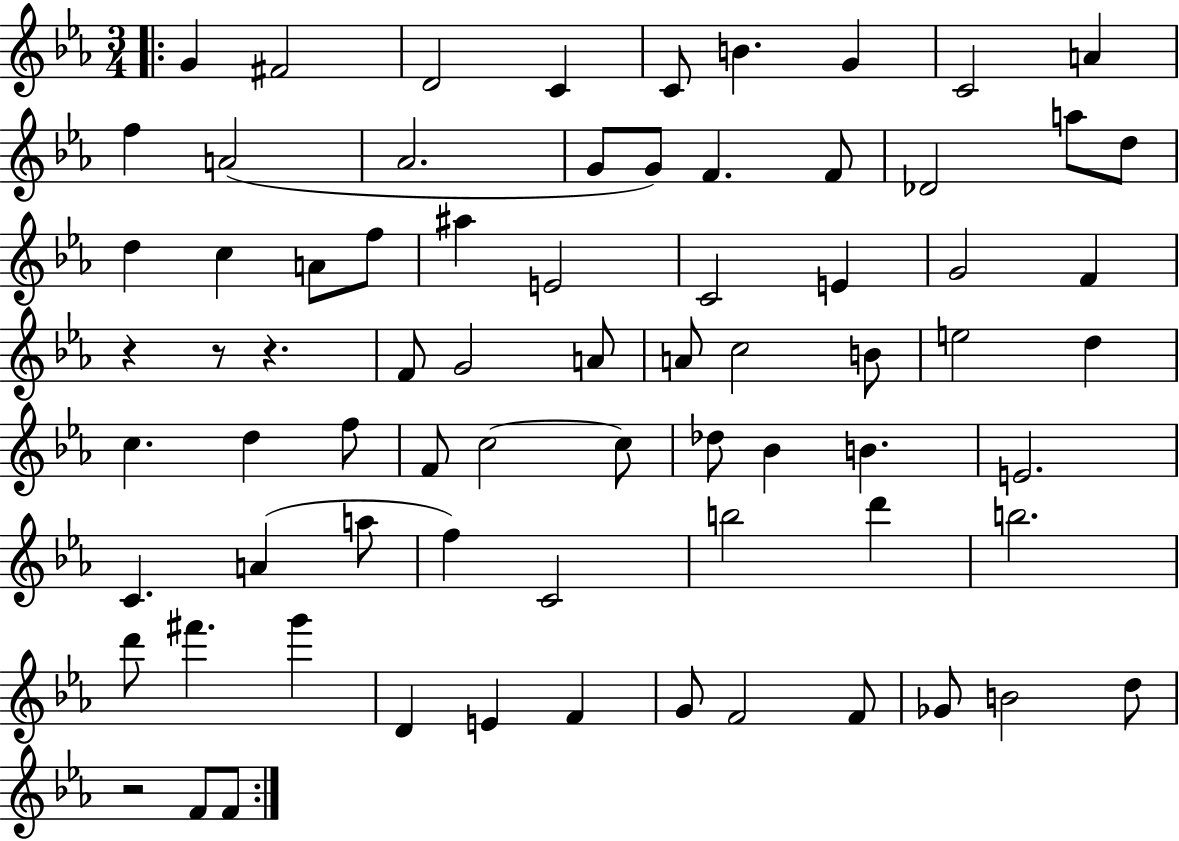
{
  \clef treble
  \numericTimeSignature
  \time 3/4
  \key ees \major
  \repeat volta 2 { \bar ".|:" g'4 fis'2 | d'2 c'4 | c'8 b'4. g'4 | c'2 a'4 | \break f''4 a'2( | aes'2. | g'8 g'8) f'4. f'8 | des'2 a''8 d''8 | \break d''4 c''4 a'8 f''8 | ais''4 e'2 | c'2 e'4 | g'2 f'4 | \break r4 r8 r4. | f'8 g'2 a'8 | a'8 c''2 b'8 | e''2 d''4 | \break c''4. d''4 f''8 | f'8 c''2~ c''8 | des''8 bes'4 b'4. | e'2. | \break c'4. a'4( a''8 | f''4) c'2 | b''2 d'''4 | b''2. | \break d'''8 fis'''4. g'''4 | d'4 e'4 f'4 | g'8 f'2 f'8 | ges'8 b'2 d''8 | \break r2 f'8 f'8 | }
}